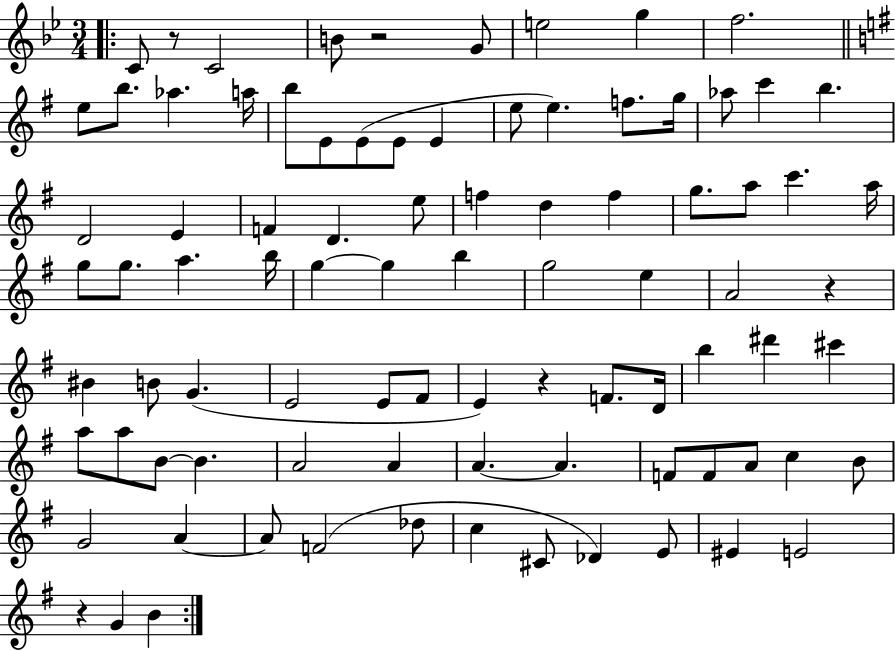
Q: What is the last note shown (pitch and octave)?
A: B4